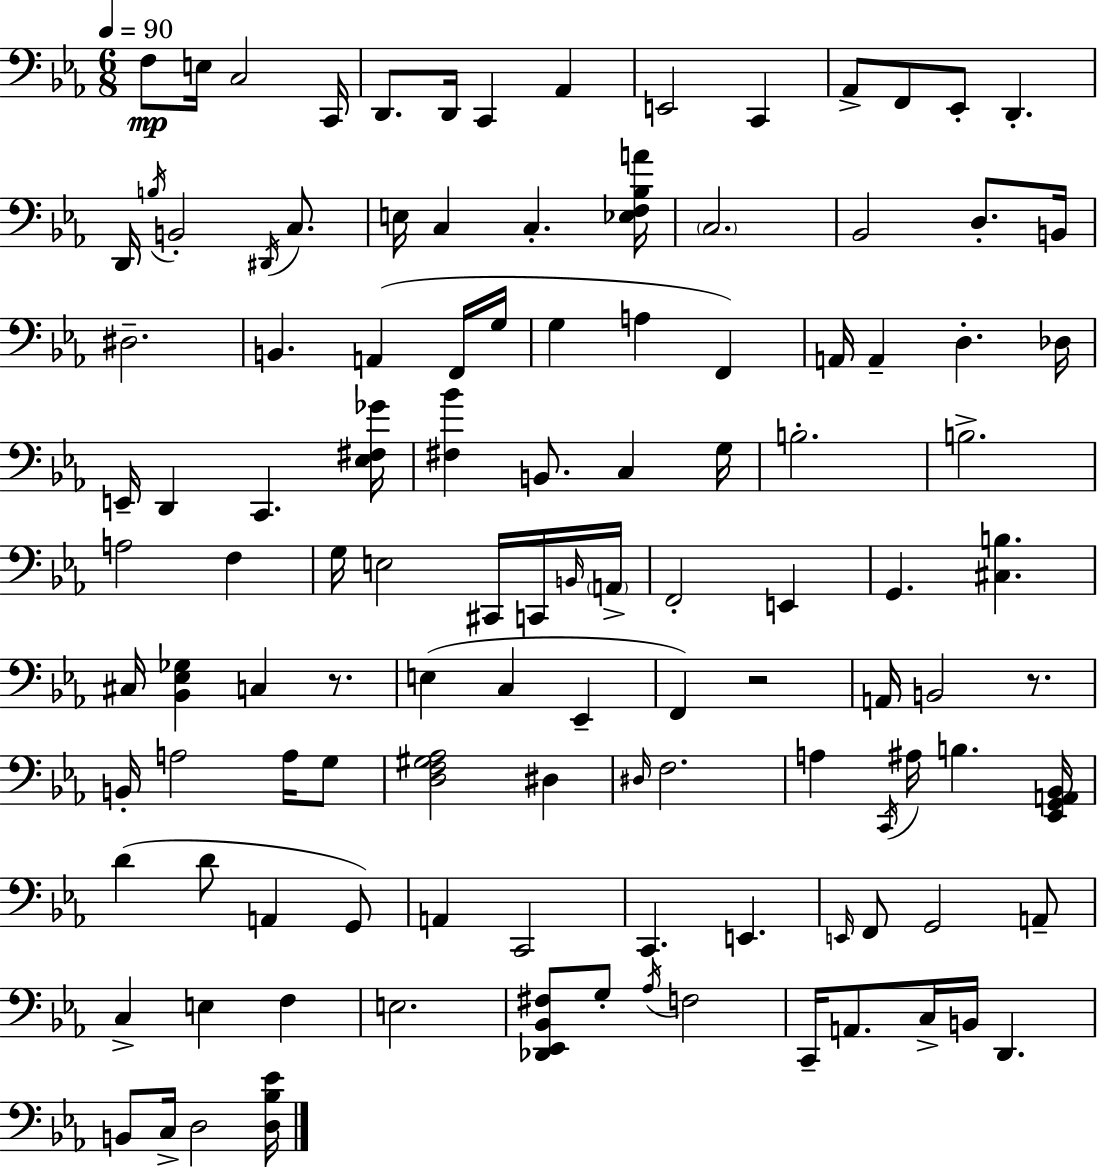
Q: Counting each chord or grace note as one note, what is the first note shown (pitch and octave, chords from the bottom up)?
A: F3